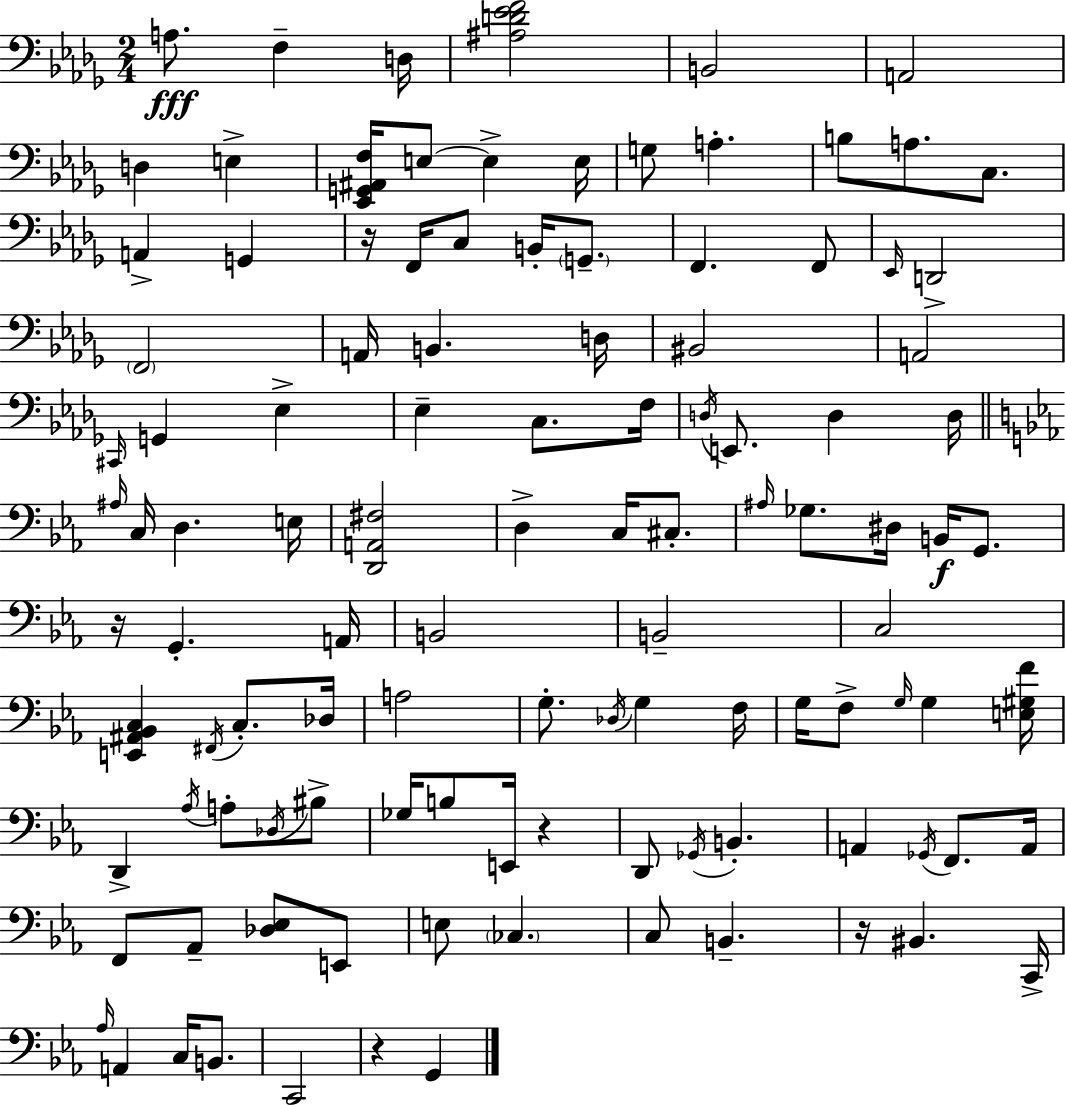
{
  \clef bass
  \numericTimeSignature
  \time 2/4
  \key bes \minor
  a8.\fff f4-- d16 | <ais d' ees' f'>2 | b,2 | a,2 | \break d4 e4-> | <ees, g, ais, f>16 e8~ e4-> e16 | g8 a4.-. | b8 a8. c8. | \break a,4-> g,4 | r16 f,16 c8 b,16-. \parenthesize g,8.-- | f,4. f,8 | \grace { ees,16 } d,2-> | \break \parenthesize f,2 | a,16 b,4. d16 | bis,2 | a,2 | \break \grace { cis,16 } g,4 ees4-> | ees4-- c8. f16 | \acciaccatura { d16 } e,8. d4 d16 | \bar "||" \break \key c \minor \grace { ais16 } c16 d4. e16 | <d, a, fis>2 | d4-> c16 cis8.-. | \grace { ais16 } ges8. dis16 b,16\f g,8. | \break r16 g,4.-. a,16 | b,2 | b,2-- | c2 | \break <e, ais, bes, c>4 \acciaccatura { fis,16 } c8.-. des16 | a2 | g8.-. \acciaccatura { des16 } g4 f16 | g16 f8-> \grace { g16 } g4 <e gis f'>16 | \break d,4-> \acciaccatura { aes16 } a8-. \acciaccatura { des16 } bis8-> | ges16 b8 e,16 r4 | d,8 \acciaccatura { ges,16 } b,4.-. | a,4 \acciaccatura { ges,16 } f,8. a,16 | \break f,8 aes,8-- <des ees>8 e,8 | e8 \parenthesize ces4. | c8 b,4.-- | r16 bis,4. c,16-> | \break \grace { aes16 } a,4 c16 b,8. | c,2 | r4 g,4 | \bar "|."
}